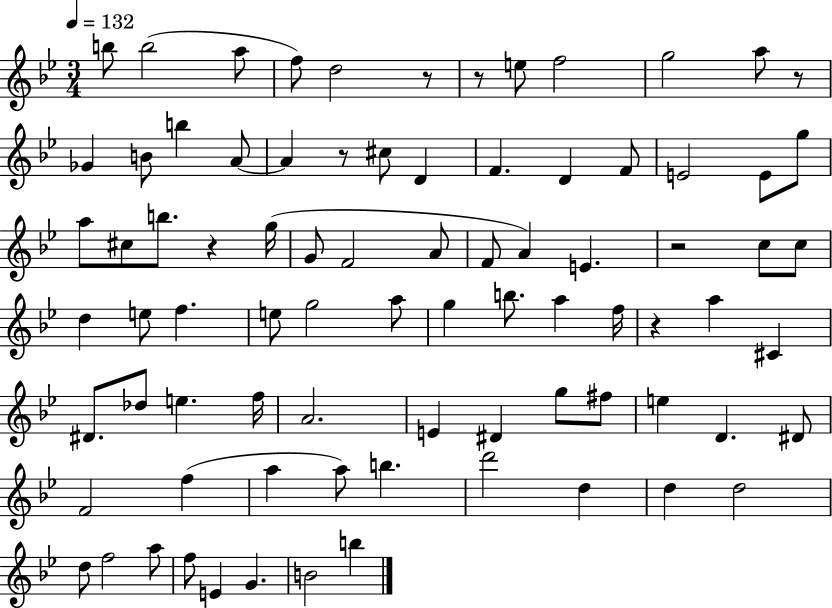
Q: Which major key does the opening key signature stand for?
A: Bb major